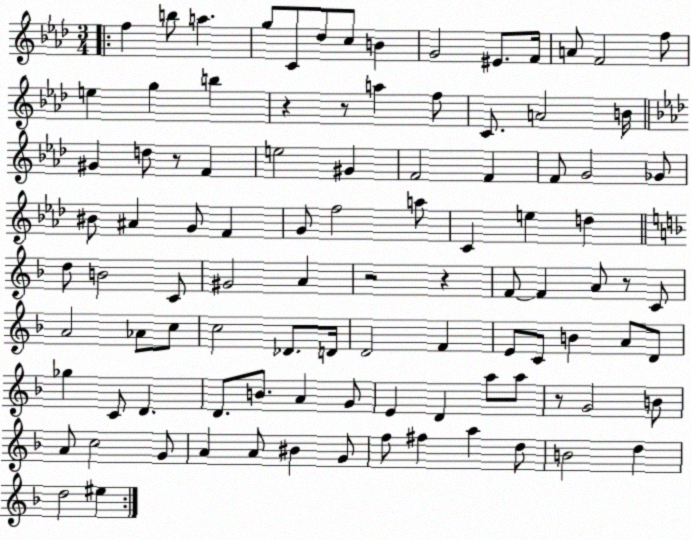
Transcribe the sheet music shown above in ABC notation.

X:1
T:
M:3/4
L:1/8
K:Ab
|: f2 =b =a3 | g C d c =B2 | G4 ^E3/2 F/2 | =A F4 f |
=e2 g2 =b2 | z2 z =a2 f | C3/2 =A4 =B/2 ||
K:Ab
^G2 =d z F2 | =e4 ^G2 | F4 F2 | F G4 _G |
^B ^A2 G F2 | G f4 =a | C2 =e2 =d2 ||
K:Dm
d =B4 C | ^G4 A2 | z4 z2 | F- F2 A z C |
A4 _A c | c4 _D3/2 =D/2 | D4 F2 | E C =B2 A D |
_g2 C D3 | D3/2 =B3/2 A2 G | E2 D2 a a | z G4 =B |
A c4 G | A2 A ^B2 G | f ^f2 a2 d | =B4 d2 |
d4 ^e2 :|